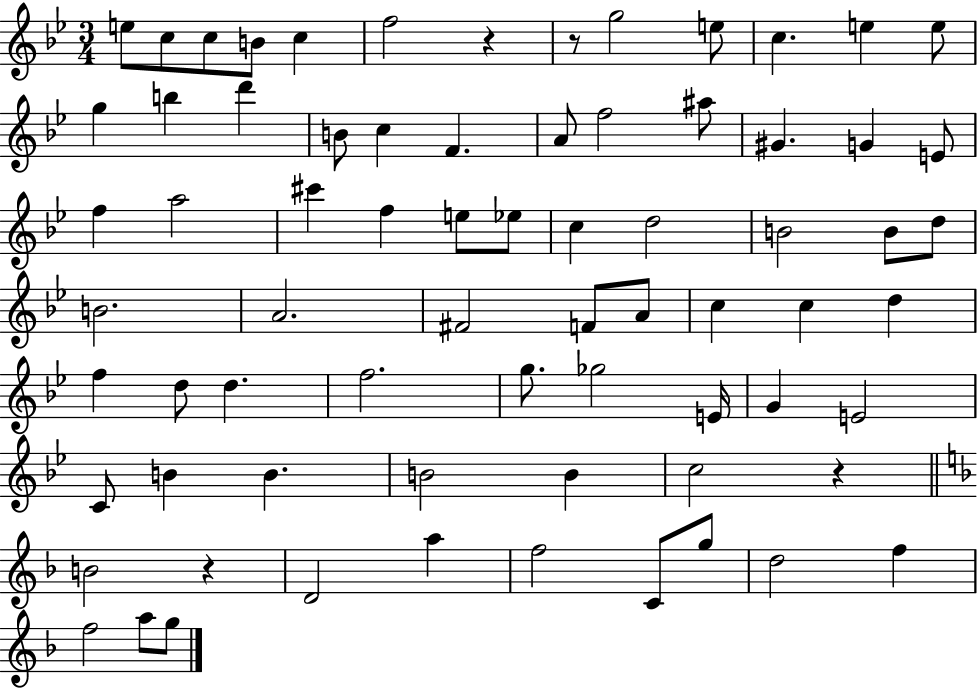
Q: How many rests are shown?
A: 4